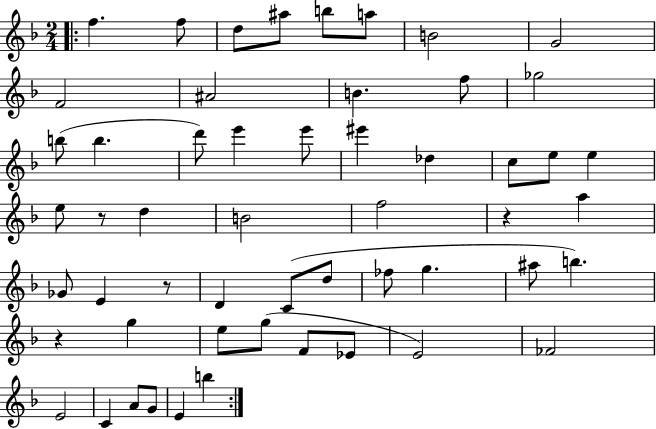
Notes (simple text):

F5/q. F5/e D5/e A#5/e B5/e A5/e B4/h G4/h F4/h A#4/h B4/q. F5/e Gb5/h B5/e B5/q. D6/e E6/q E6/e E#6/q Db5/q C5/e E5/e E5/q E5/e R/e D5/q B4/h F5/h R/q A5/q Gb4/e E4/q R/e D4/q C4/e D5/e Fb5/e G5/q. A#5/e B5/q. R/q G5/q E5/e G5/e F4/e Eb4/e E4/h Fb4/h E4/h C4/q A4/e G4/e E4/q B5/q